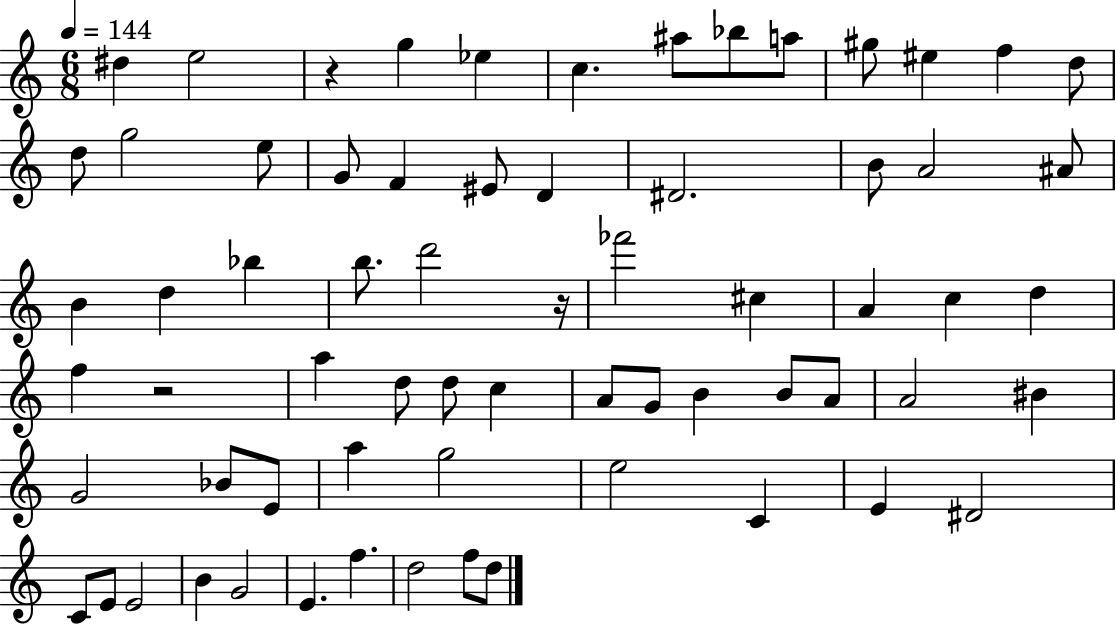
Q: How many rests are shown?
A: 3